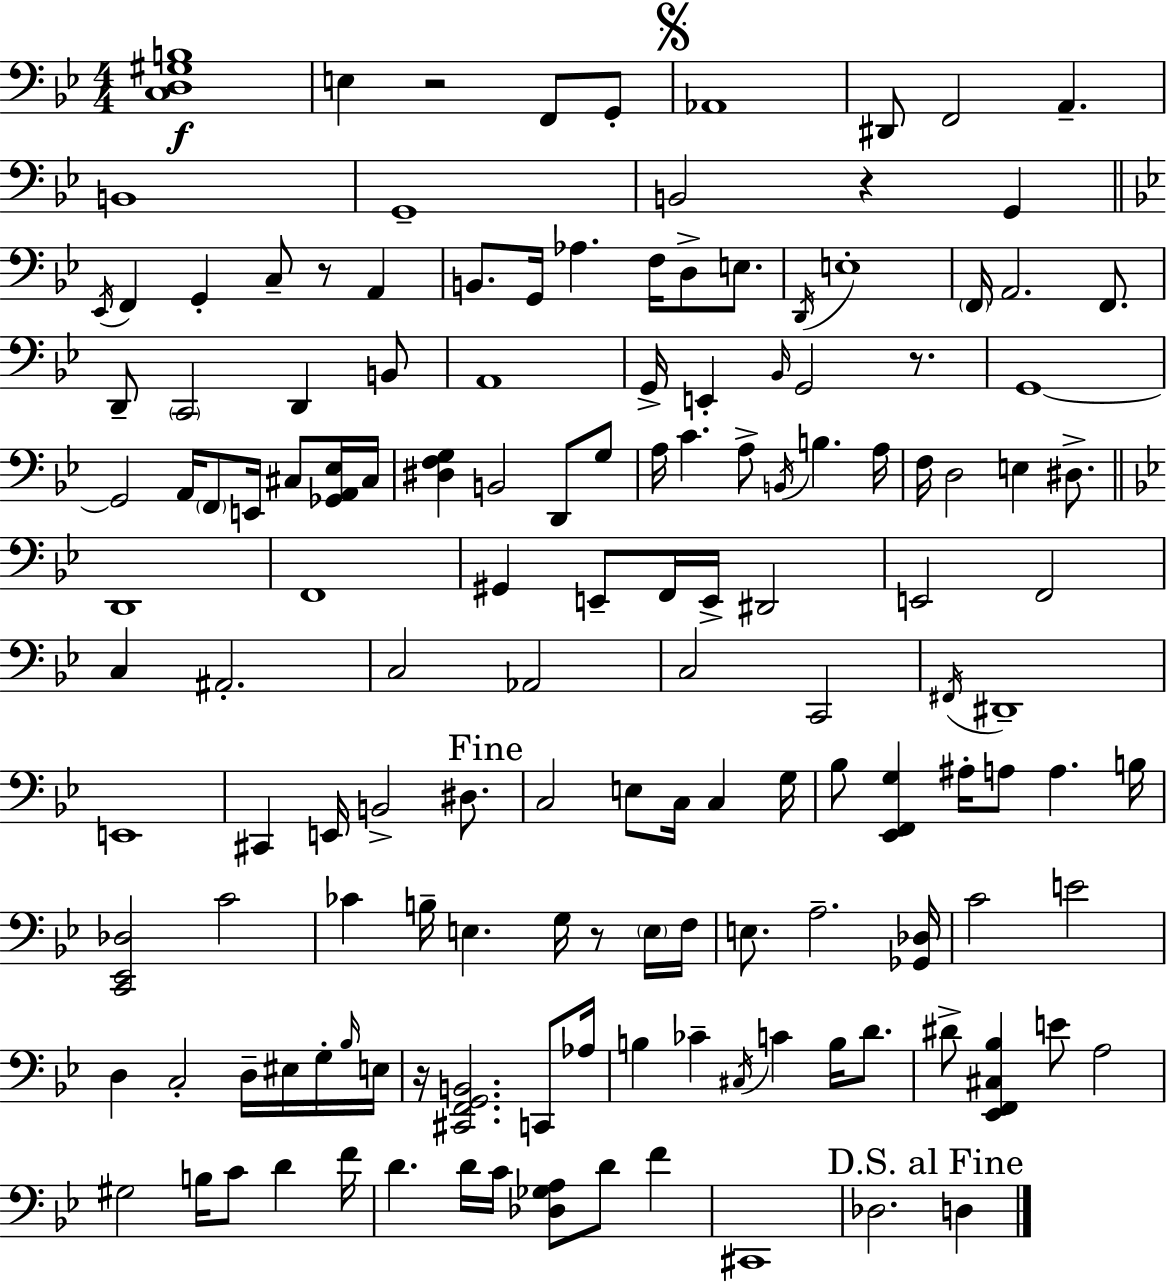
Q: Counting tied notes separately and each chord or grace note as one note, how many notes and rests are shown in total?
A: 145